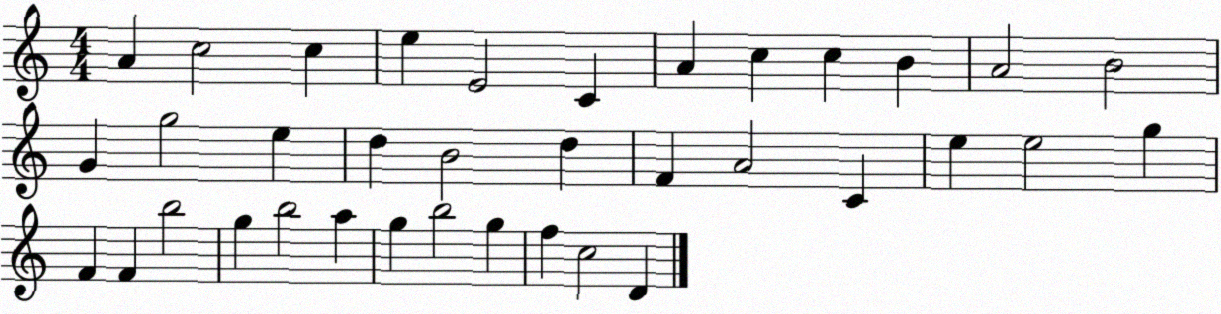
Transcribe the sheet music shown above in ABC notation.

X:1
T:
M:4/4
L:1/8
K:C
A2 c4 c2 | e2 E4 C2 | A2 c2 c2 B2 | A4 B4 |
G2 g4 e2 | d2 B4 d2 | F2 A4 C2 | e2 e4 g2 |
F2 F2 b4 | g2 b4 a2 | g2 b4 g2 | f2 c4 D2 |]